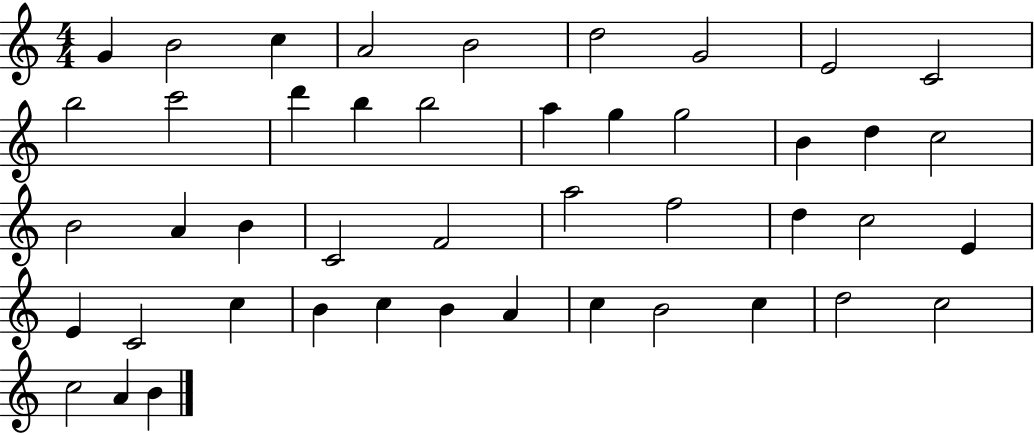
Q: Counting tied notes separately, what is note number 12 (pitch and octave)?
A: D6